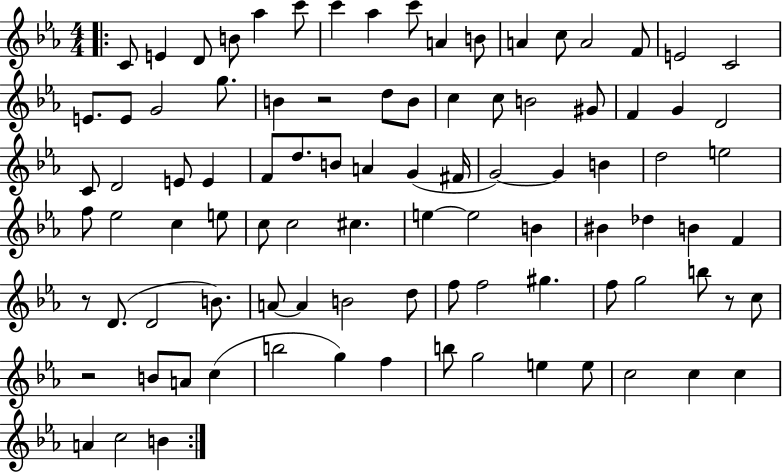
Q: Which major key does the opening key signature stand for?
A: Eb major